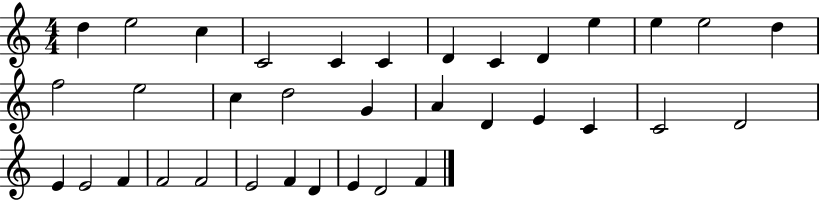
X:1
T:
M:4/4
L:1/8
K:C
d2 e4 c2 | C4 C2 C2 | D2 C2 D2 e2 | e2 e4 d2 |
f4 e4 | c2 d4 G2 | A2 D2 E2 C2 | C4 D4 |
E2 E4 F2 | F4 F4 | E4 F2 D2 | E2 D4 F2 |]